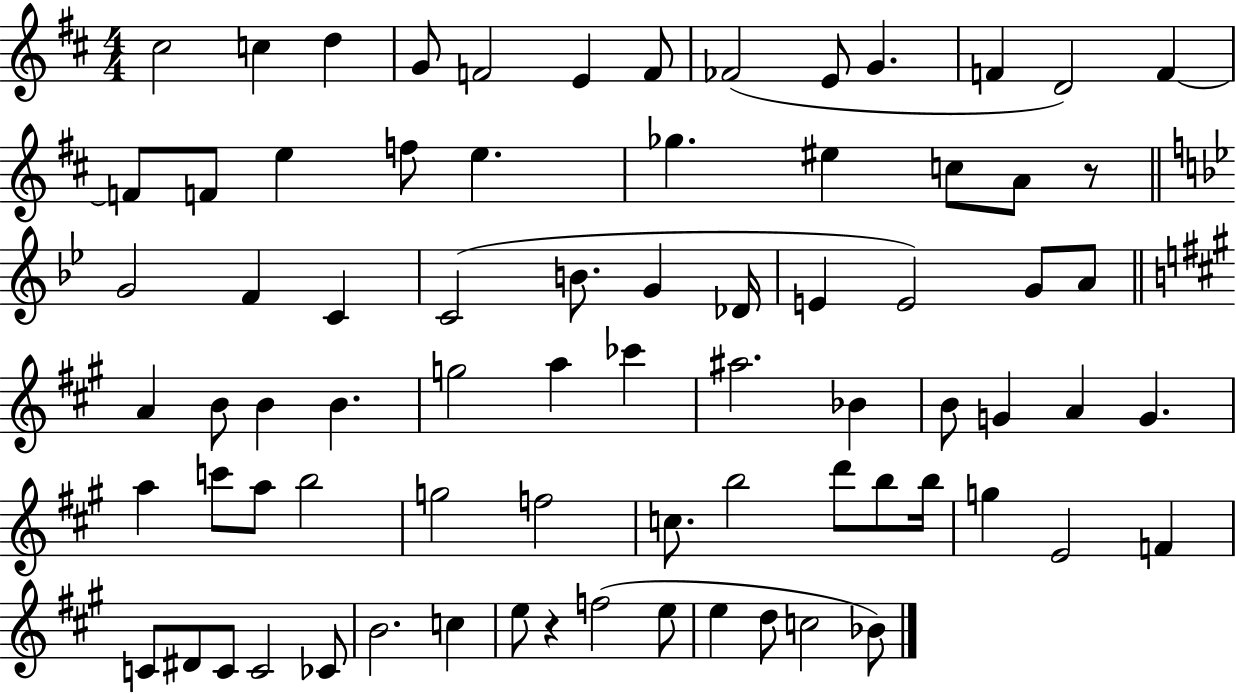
{
  \clef treble
  \numericTimeSignature
  \time 4/4
  \key d \major
  cis''2 c''4 d''4 | g'8 f'2 e'4 f'8 | fes'2( e'8 g'4. | f'4 d'2) f'4~ | \break f'8 f'8 e''4 f''8 e''4. | ges''4. eis''4 c''8 a'8 r8 | \bar "||" \break \key bes \major g'2 f'4 c'4 | c'2( b'8. g'4 des'16 | e'4 e'2) g'8 a'8 | \bar "||" \break \key a \major a'4 b'8 b'4 b'4. | g''2 a''4 ces'''4 | ais''2. bes'4 | b'8 g'4 a'4 g'4. | \break a''4 c'''8 a''8 b''2 | g''2 f''2 | c''8. b''2 d'''8 b''8 b''16 | g''4 e'2 f'4 | \break c'8 dis'8 c'8 c'2 ces'8 | b'2. c''4 | e''8 r4 f''2( e''8 | e''4 d''8 c''2 bes'8) | \break \bar "|."
}